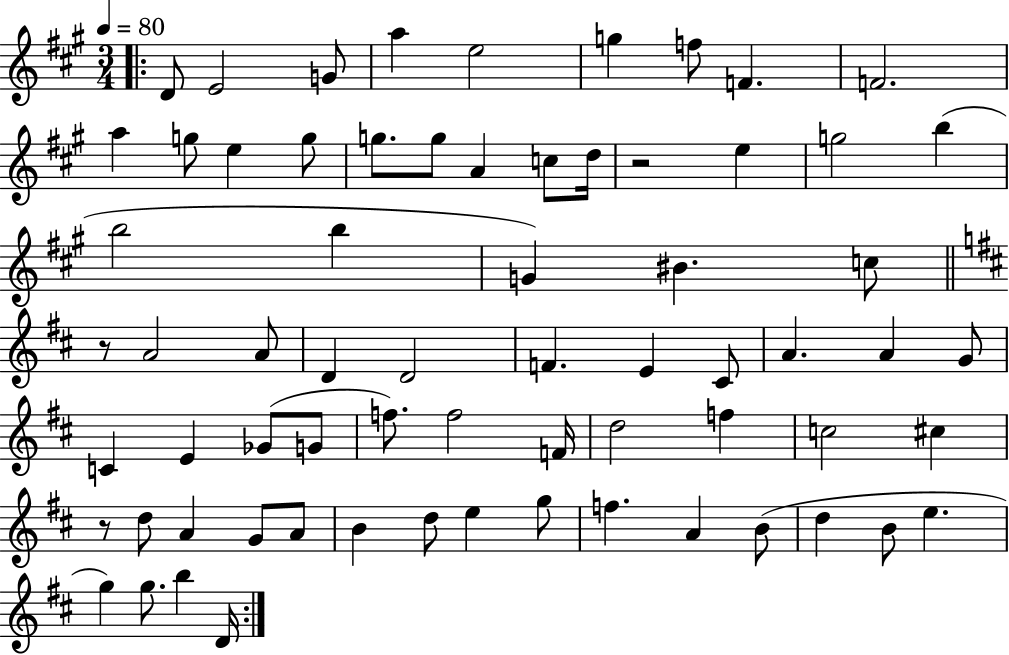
D4/e E4/h G4/e A5/q E5/h G5/q F5/e F4/q. F4/h. A5/q G5/e E5/q G5/e G5/e. G5/e A4/q C5/e D5/s R/h E5/q G5/h B5/q B5/h B5/q G4/q B#4/q. C5/e R/e A4/h A4/e D4/q D4/h F4/q. E4/q C#4/e A4/q. A4/q G4/e C4/q E4/q Gb4/e G4/e F5/e. F5/h F4/s D5/h F5/q C5/h C#5/q R/e D5/e A4/q G4/e A4/e B4/q D5/e E5/q G5/e F5/q. A4/q B4/e D5/q B4/e E5/q. G5/q G5/e. B5/q D4/s